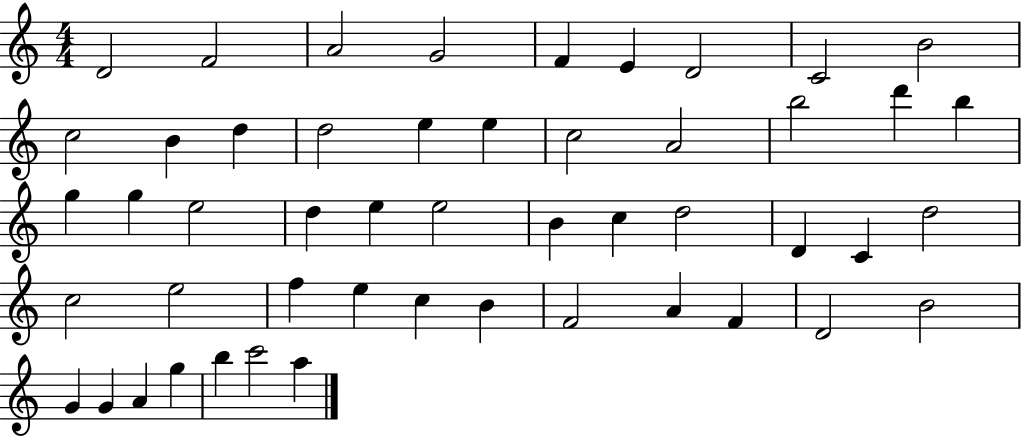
D4/h F4/h A4/h G4/h F4/q E4/q D4/h C4/h B4/h C5/h B4/q D5/q D5/h E5/q E5/q C5/h A4/h B5/h D6/q B5/q G5/q G5/q E5/h D5/q E5/q E5/h B4/q C5/q D5/h D4/q C4/q D5/h C5/h E5/h F5/q E5/q C5/q B4/q F4/h A4/q F4/q D4/h B4/h G4/q G4/q A4/q G5/q B5/q C6/h A5/q